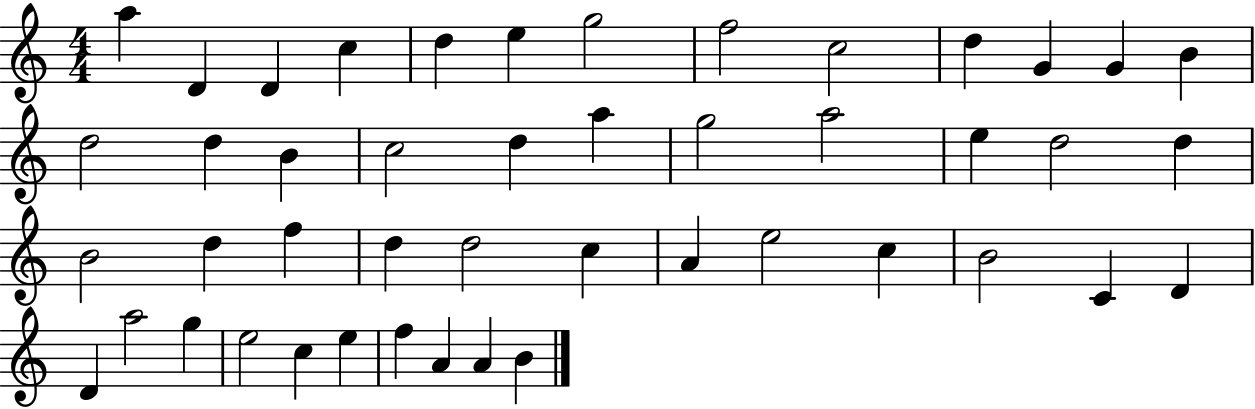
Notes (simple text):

A5/q D4/q D4/q C5/q D5/q E5/q G5/h F5/h C5/h D5/q G4/q G4/q B4/q D5/h D5/q B4/q C5/h D5/q A5/q G5/h A5/h E5/q D5/h D5/q B4/h D5/q F5/q D5/q D5/h C5/q A4/q E5/h C5/q B4/h C4/q D4/q D4/q A5/h G5/q E5/h C5/q E5/q F5/q A4/q A4/q B4/q